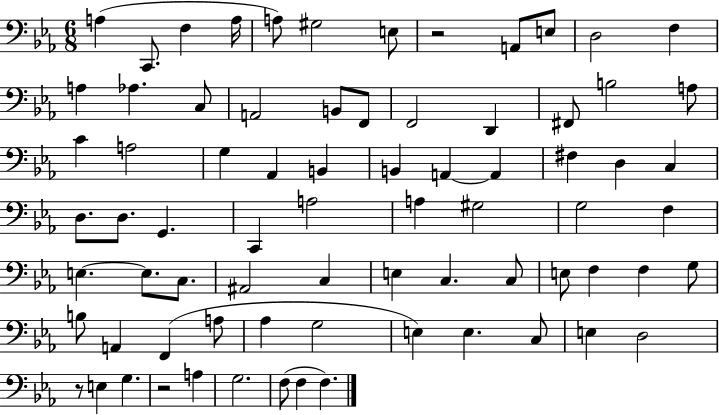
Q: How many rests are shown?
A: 3